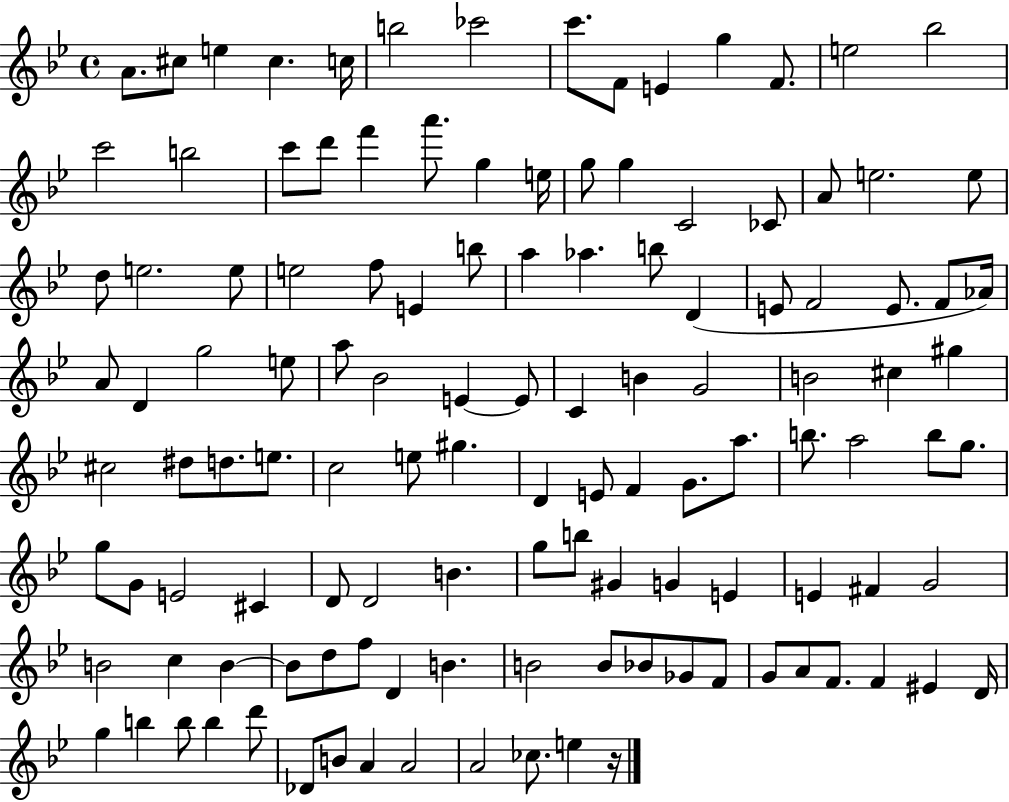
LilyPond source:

{
  \clef treble
  \time 4/4
  \defaultTimeSignature
  \key bes \major
  a'8. cis''8 e''4 cis''4. c''16 | b''2 ces'''2 | c'''8. f'8 e'4 g''4 f'8. | e''2 bes''2 | \break c'''2 b''2 | c'''8 d'''8 f'''4 a'''8. g''4 e''16 | g''8 g''4 c'2 ces'8 | a'8 e''2. e''8 | \break d''8 e''2. e''8 | e''2 f''8 e'4 b''8 | a''4 aes''4. b''8 d'4( | e'8 f'2 e'8. f'8 aes'16) | \break a'8 d'4 g''2 e''8 | a''8 bes'2 e'4~ e'8 | c'4 b'4 g'2 | b'2 cis''4 gis''4 | \break cis''2 dis''8 d''8. e''8. | c''2 e''8 gis''4. | d'4 e'8 f'4 g'8. a''8. | b''8. a''2 b''8 g''8. | \break g''8 g'8 e'2 cis'4 | d'8 d'2 b'4. | g''8 b''8 gis'4 g'4 e'4 | e'4 fis'4 g'2 | \break b'2 c''4 b'4~ | b'8 d''8 f''8 d'4 b'4. | b'2 b'8 bes'8 ges'8 f'8 | g'8 a'8 f'8. f'4 eis'4 d'16 | \break g''4 b''4 b''8 b''4 d'''8 | des'8 b'8 a'4 a'2 | a'2 ces''8. e''4 r16 | \bar "|."
}